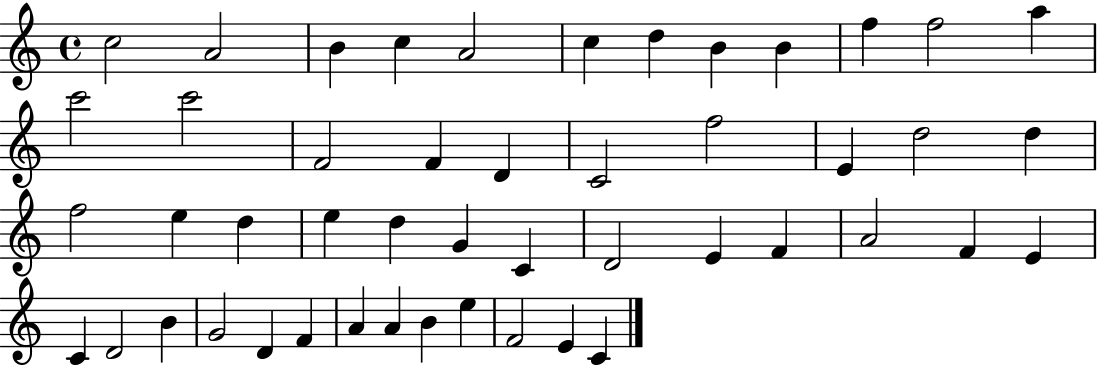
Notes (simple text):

C5/h A4/h B4/q C5/q A4/h C5/q D5/q B4/q B4/q F5/q F5/h A5/q C6/h C6/h F4/h F4/q D4/q C4/h F5/h E4/q D5/h D5/q F5/h E5/q D5/q E5/q D5/q G4/q C4/q D4/h E4/q F4/q A4/h F4/q E4/q C4/q D4/h B4/q G4/h D4/q F4/q A4/q A4/q B4/q E5/q F4/h E4/q C4/q